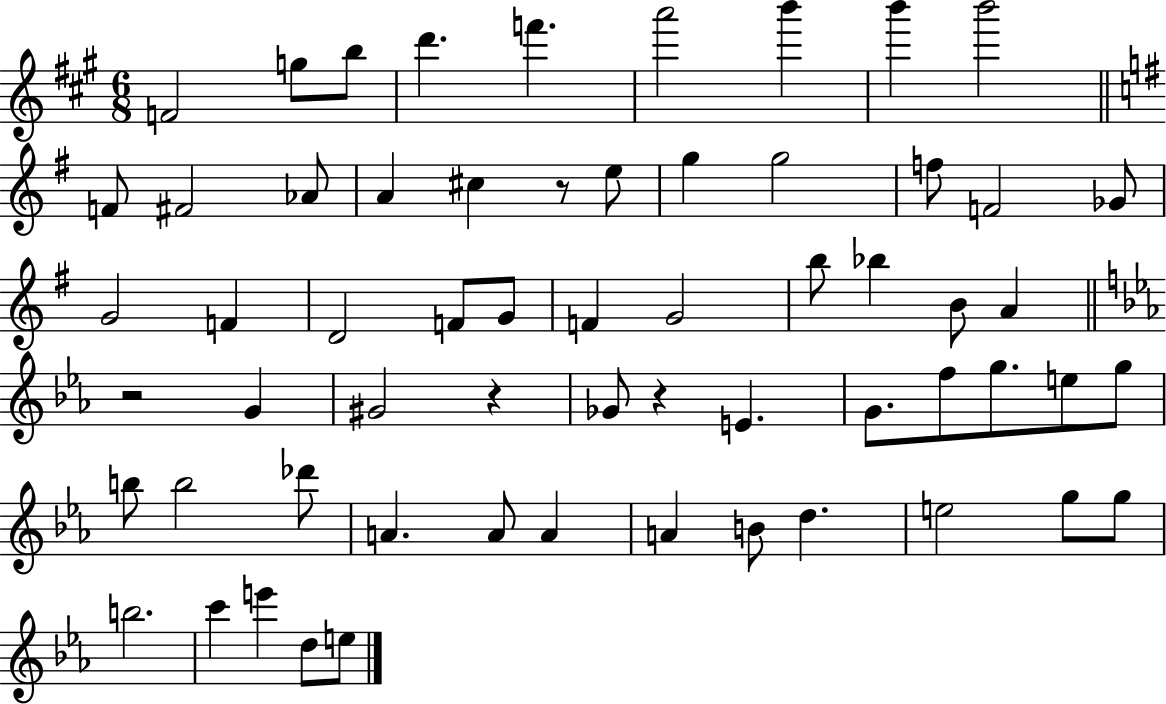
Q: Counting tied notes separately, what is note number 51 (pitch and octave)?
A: G5